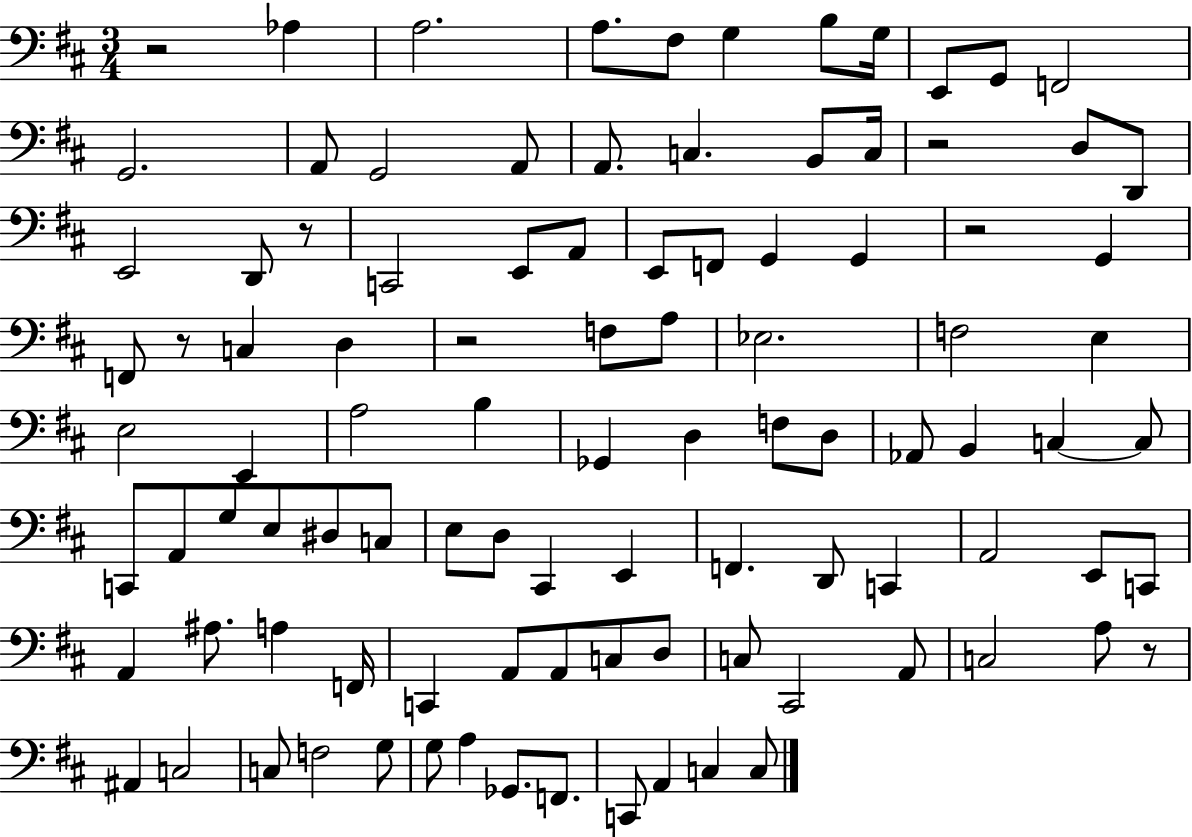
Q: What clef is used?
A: bass